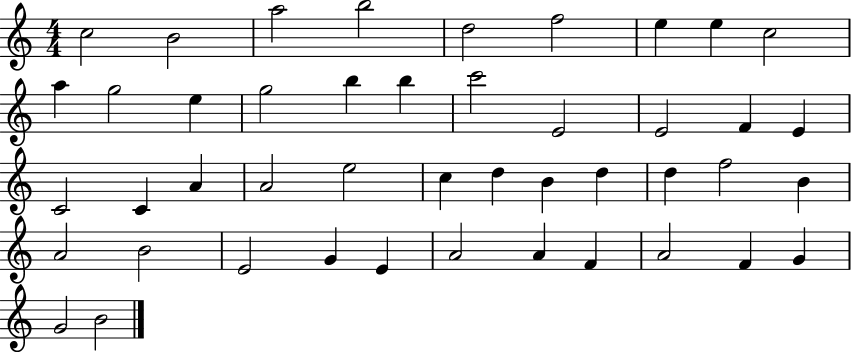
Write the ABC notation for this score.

X:1
T:
M:4/4
L:1/8
K:C
c4 B4 | a4 b4 | d4 f4 | e2 e2 c4 |
a2 g4 e2 | g4 b2 b2 | c'4 E4 | E4 F2 E2 |
C4 C2 A2 | A4 e4 | c2 d2 B2 d2 | d2 f4 B2 |
A4 B4 | E4 G2 E2 | A4 A2 F2 | A4 F2 G2 |
G4 B4 |]